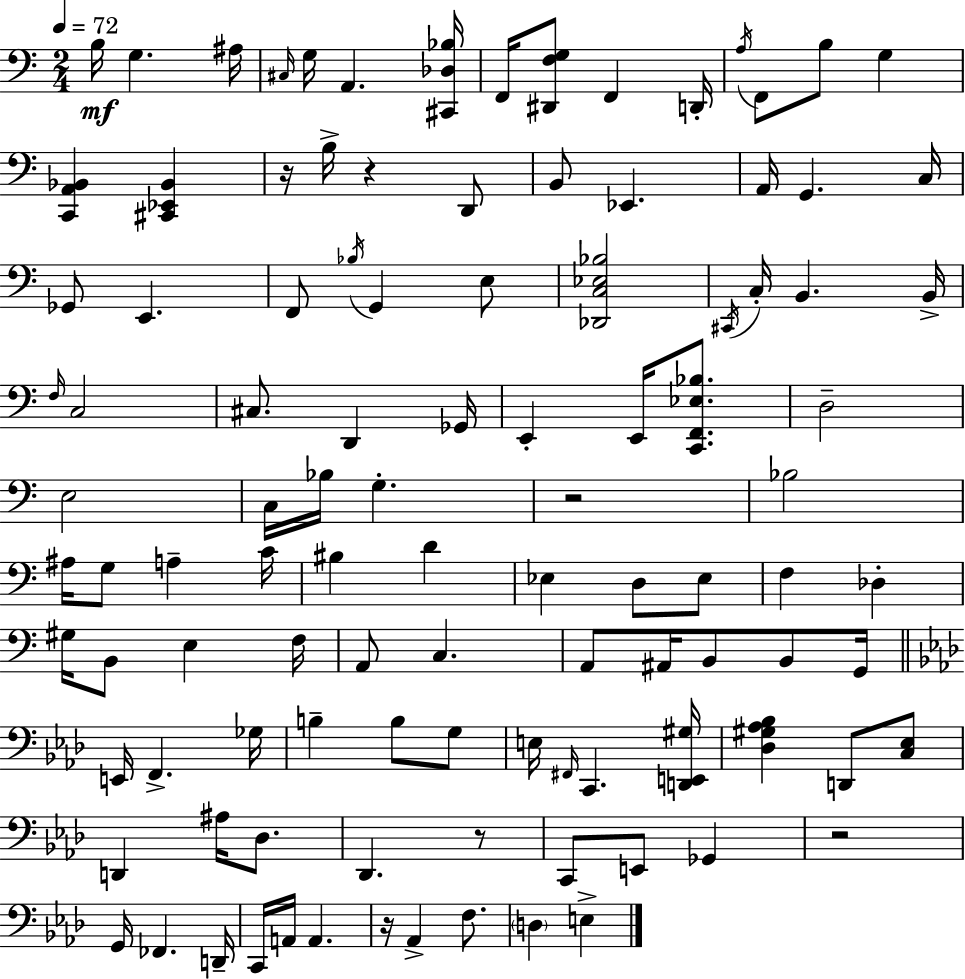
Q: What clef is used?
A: bass